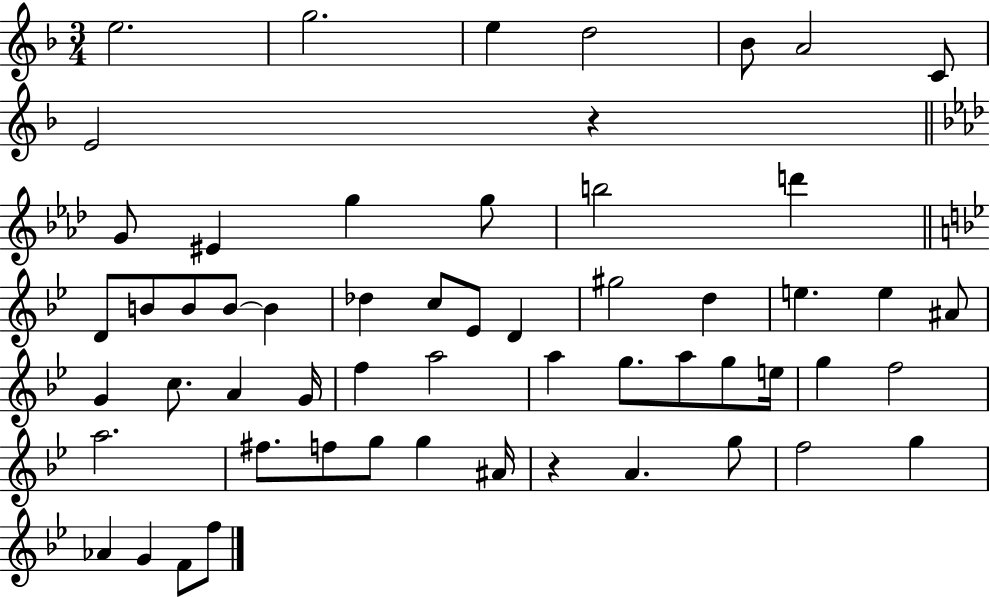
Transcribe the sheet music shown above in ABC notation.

X:1
T:
M:3/4
L:1/8
K:F
e6 | g6 | e2 d4 | B A4 C |
E4 z2 ||
K:Fm
G ^E2 g2 g | =b4 =d'2 ||
K:Gm
D =B =B =B- =B2 | _d2 c E =D2 | ^g4 d2 | =e3 =e2 ^A |
G2 c3/2 A2 G/2 | f2 a4 | a2 g3/2 a g =e/2 | g2 f4 |
a6 | ^f3/2 =f g g2 ^A/2 | z2 A3 g | f4 g2 |
_A2 G2 F f |]